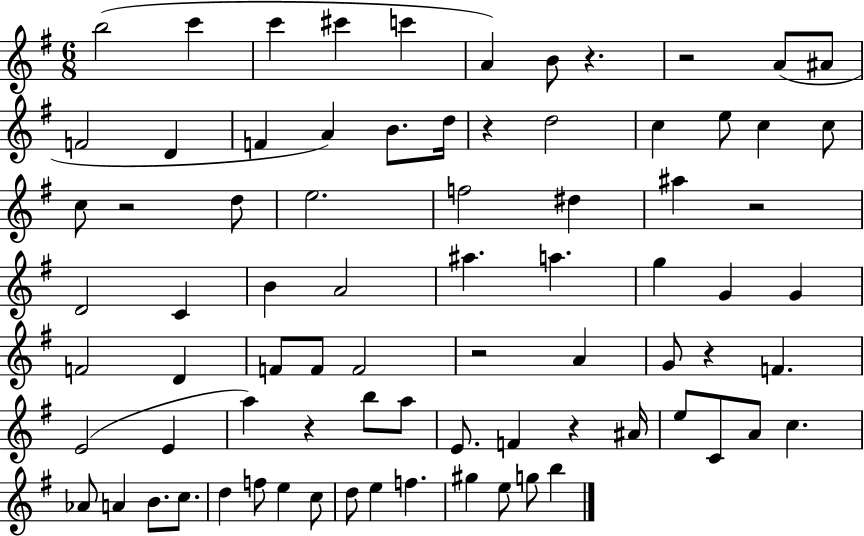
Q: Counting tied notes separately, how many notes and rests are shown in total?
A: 79